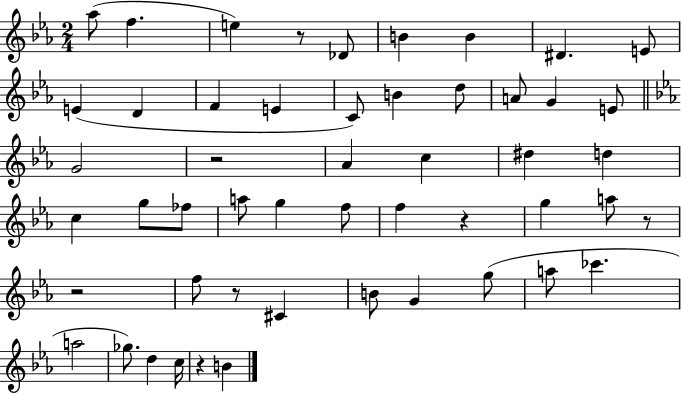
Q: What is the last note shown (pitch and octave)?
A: B4